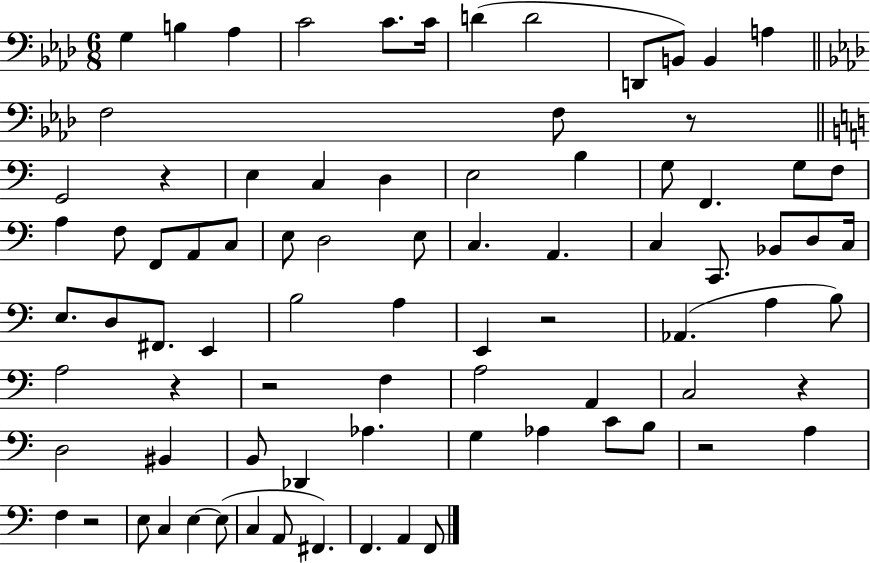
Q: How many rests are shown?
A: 8